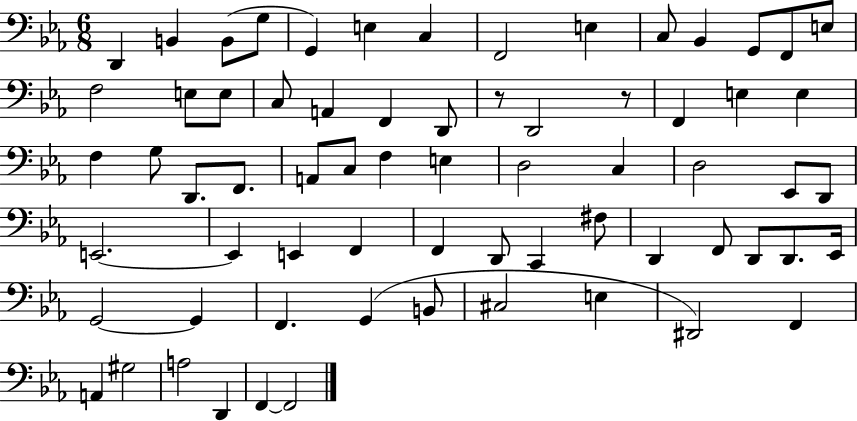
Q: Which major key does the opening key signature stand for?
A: Eb major